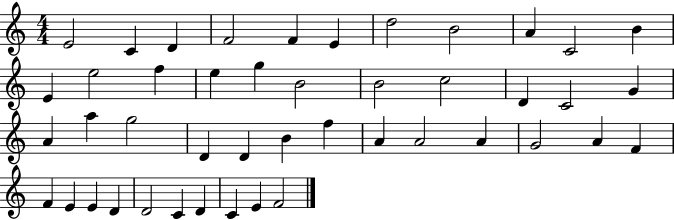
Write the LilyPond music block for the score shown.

{
  \clef treble
  \numericTimeSignature
  \time 4/4
  \key c \major
  e'2 c'4 d'4 | f'2 f'4 e'4 | d''2 b'2 | a'4 c'2 b'4 | \break e'4 e''2 f''4 | e''4 g''4 b'2 | b'2 c''2 | d'4 c'2 g'4 | \break a'4 a''4 g''2 | d'4 d'4 b'4 f''4 | a'4 a'2 a'4 | g'2 a'4 f'4 | \break f'4 e'4 e'4 d'4 | d'2 c'4 d'4 | c'4 e'4 f'2 | \bar "|."
}